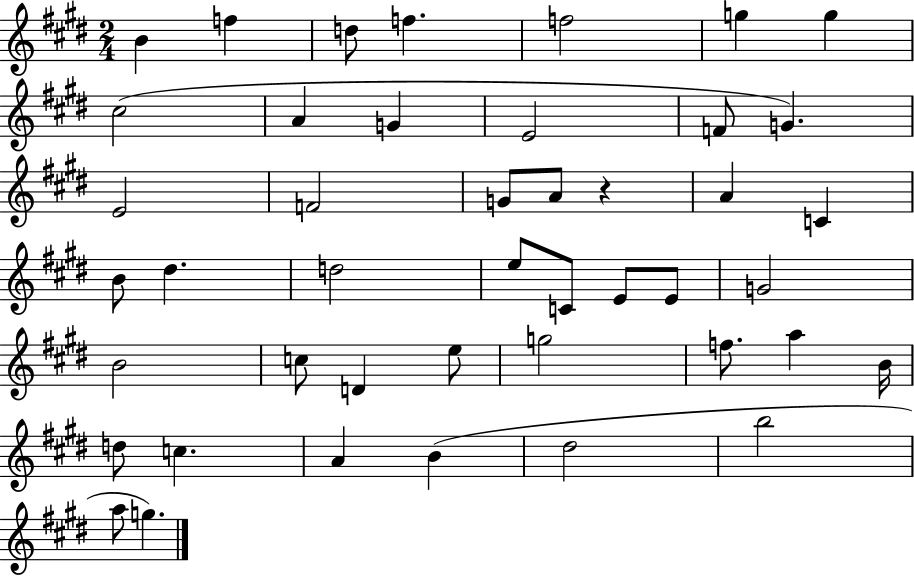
X:1
T:
M:2/4
L:1/8
K:E
B2 =f2 | =d =f3 | =f4 | =g2 =g2 |
(c4 | A2 =G2 | E4 | =F =G3) |
E4 | =F4 | =G A z2 | A2 =C2 |
B d3 | =d4 | e =C E E | =G4 |
B4 | =c =D2 e | =g4 | =f3/2 a2 B/2 |
=d =c3 | A2 (B2 | d4 | b4 |
a =g3) |]